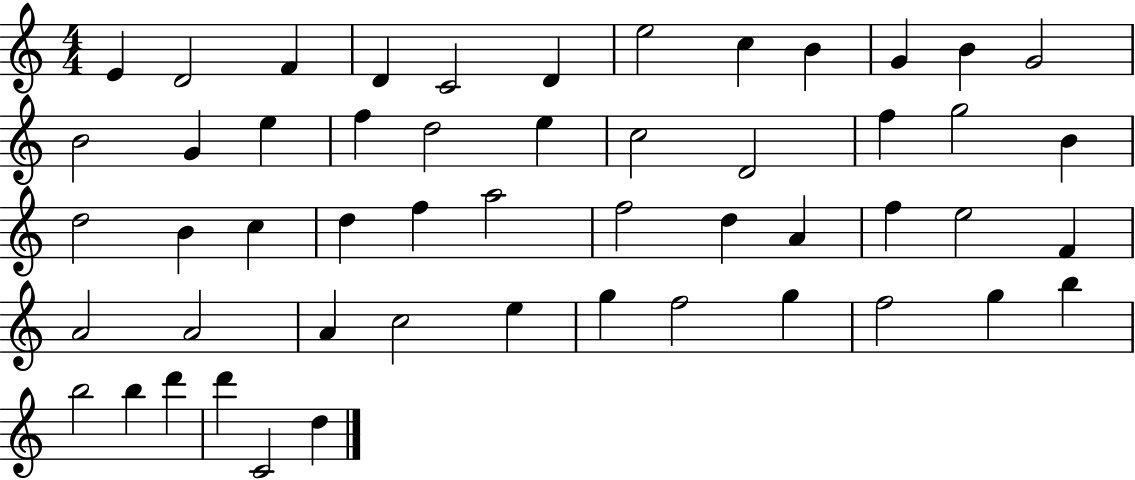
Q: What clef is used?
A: treble